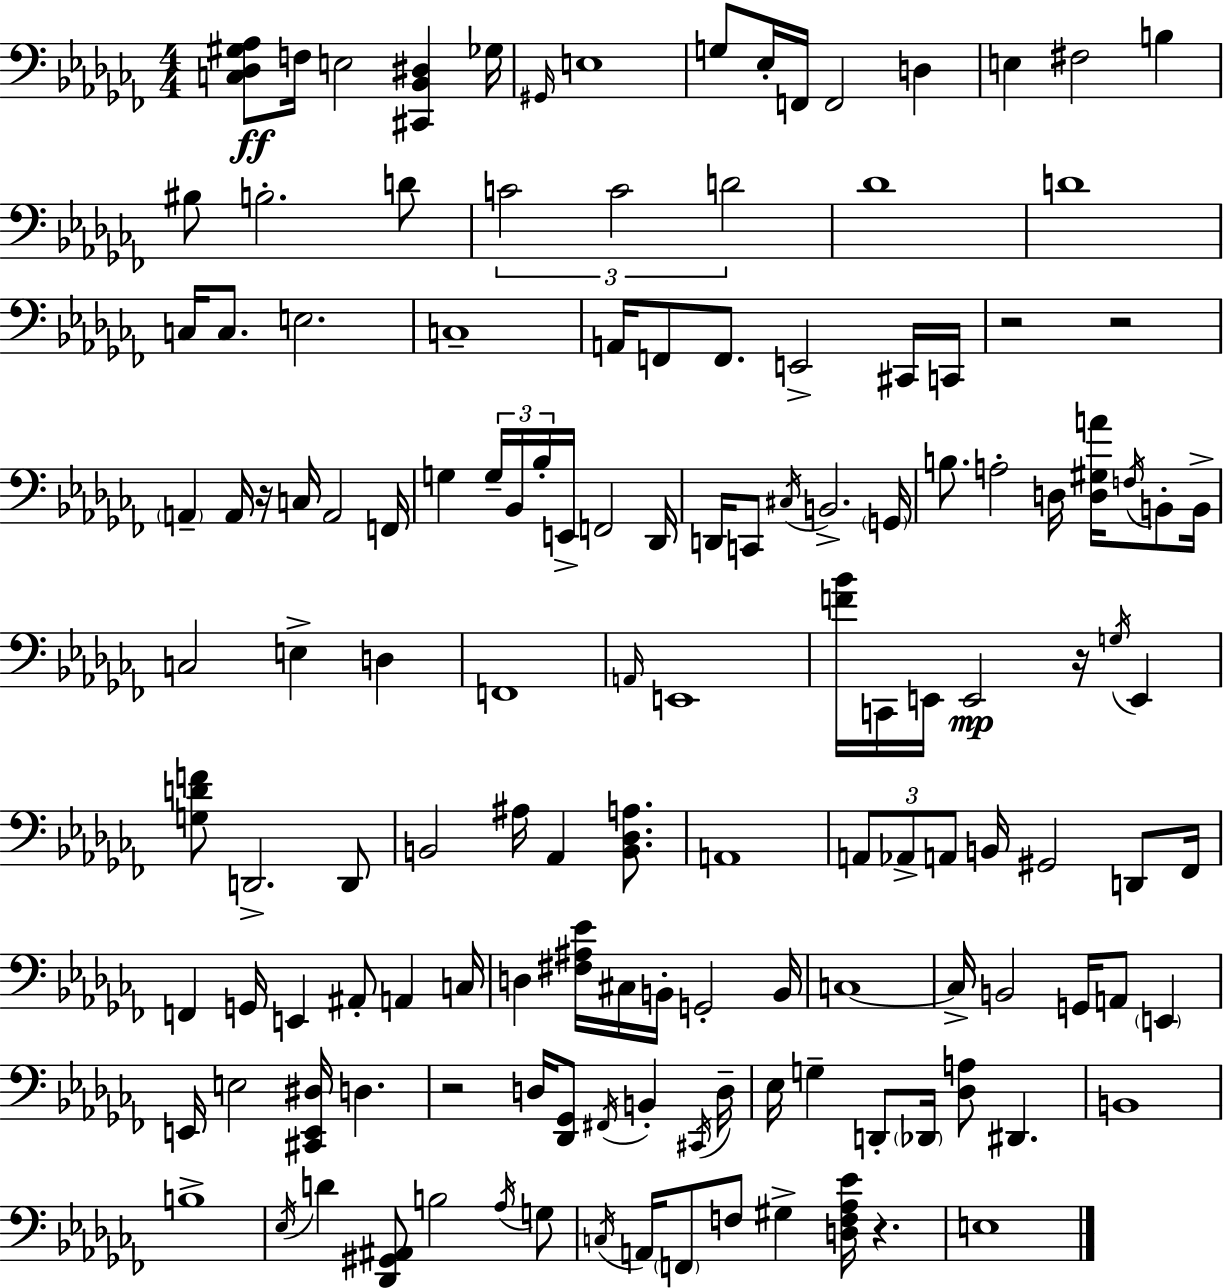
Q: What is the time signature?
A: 4/4